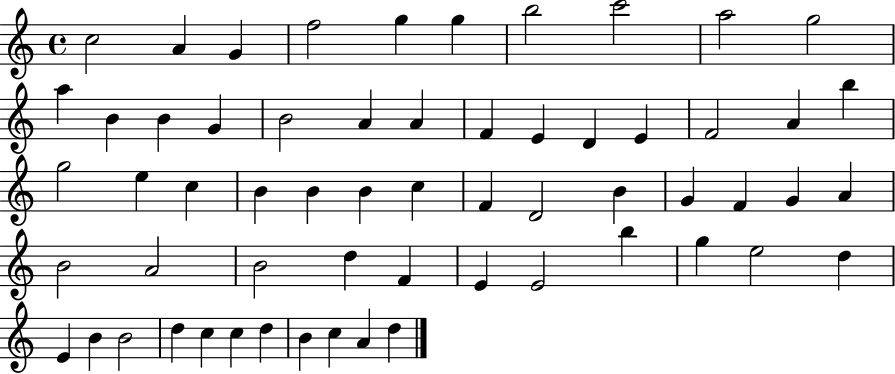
X:1
T:
M:C
L:1/8
K:C
c4 A2 G2 | f4 g2 g2 | b4 c'4 | a4 g4 |
a2 B2 B2 G2 | B4 A2 A2 | F2 E2 D2 E2 | F4 A2 b2 |
g4 e2 c2 | B2 B2 B2 c2 | F2 D4 B2 | G2 F2 G2 A2 |
B4 A4 | B4 d2 F2 | E2 E4 b2 | g2 e4 d2 |
E2 B2 B4 | d2 c2 c2 d2 | B2 c2 A2 d2 |]